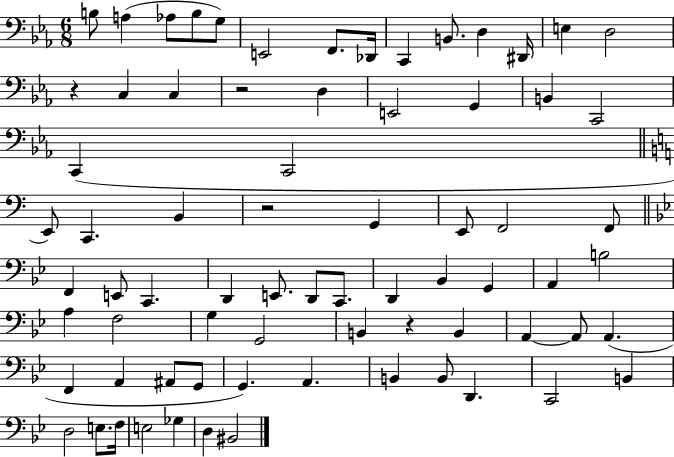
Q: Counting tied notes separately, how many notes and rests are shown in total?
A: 73